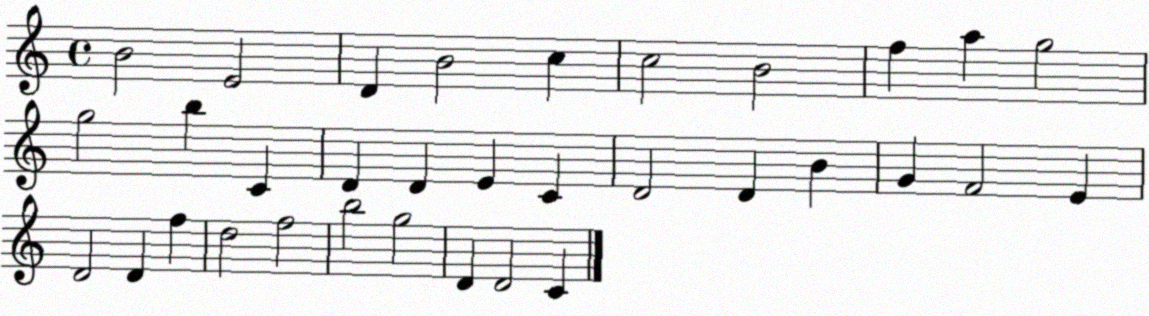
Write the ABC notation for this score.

X:1
T:
M:C
L:1/8
K:C
B4 E4 | D2 B4 c2 | c4 B4 | f2 a2 g4 |
g4 b2 C2 | D2 D2 E2 C2 | D4 D2 B2 | G2 F4 E2 |
D4 D2 f2 | d4 f4 | b4 g4 | D2 D4 C2 |]